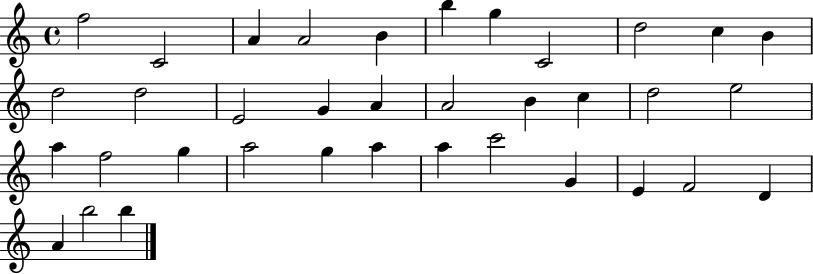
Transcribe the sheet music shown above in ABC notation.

X:1
T:
M:C
L:1/8
K:C
f4 C4 | A2 A4 B2 | b2 g2 C4 | d4 c2 B2 |
d4 d4 | E4 G2 A2 | A4 B2 c2 | d4 e4 |
a2 f4 g2 | a4 g2 a2 | a2 c'4 G2 | E2 F4 D2 |
A2 b4 b2 |]